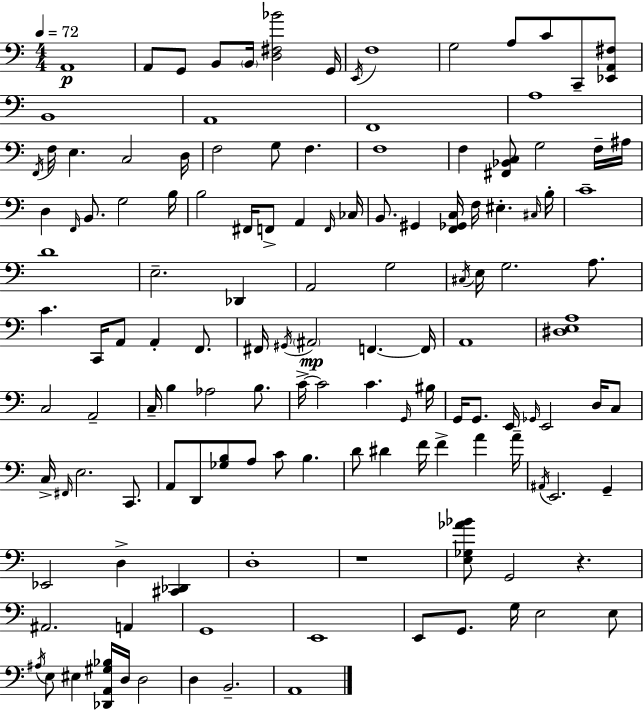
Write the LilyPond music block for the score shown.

{
  \clef bass
  \numericTimeSignature
  \time 4/4
  \key a \minor
  \tempo 4 = 72
  a,1\p | a,8 g,8 b,8 \parenthesize b,16 <d fis bes'>2 g,16 | \acciaccatura { e,16 } f1 | g2 a8 c'8 c,8-- <ees, a, fis>8 | \break b,1 | a,1 | f,1 | a1 | \break \acciaccatura { f,16 } f16 e4. c2 d16 | f2 g8 f4. | f1 | f4 <fis, bes, c>8 g2 f16-- ais16 | \break d4 \grace { f,16 } b,8. g2 b16 | b2 fis,16 f,8-> a,4 \grace { f,16 } ces16 | b,8. gis,4 <f, ges, c>16 f16 eis4.-. \grace { cis16 } b16-. | c'1-- | \break d'1 | e2.-- des,4 | a,2 g2 | \acciaccatura { cis16 } e16 g2. a8. | \break c'4. c,16 a,8 a,4-. f,8. | fis,16 \acciaccatura { gis,16 } \parenthesize ais,2\mp f,4.~ f,16 | a,1 | <dis e a>1 | \break c2 a,2-- | c16-- b4 aes2 b8. | c'16->~ c'2 c'4. \grace { g,16 } bis16 | g,16 g,8. e,16 \grace { ges,16 } e,2 d16 c8 | \break c16-> \grace { fis,16 } e2. c,8. | a,8 d,8 <ges b>8 a8 c'8 b4. | d'8 dis'4 f'16 f'4-> a'4 a'16-- | \acciaccatura { ais,16 } e,2. g,4-- | \break ees,2 d4-> <cis, des,>4 | d1-. | r1 | <e ges aes' bes'>8 g,2 r4. | \break ais,2. a,4 | g,1 | e,1 | e,8 g,8. g16 e2 e8 | \break \acciaccatura { ais16 } e8 eis4 <des, a, gis bes>16 d16 d2 | d4 b,2.-- | a,1 | \bar "|."
}